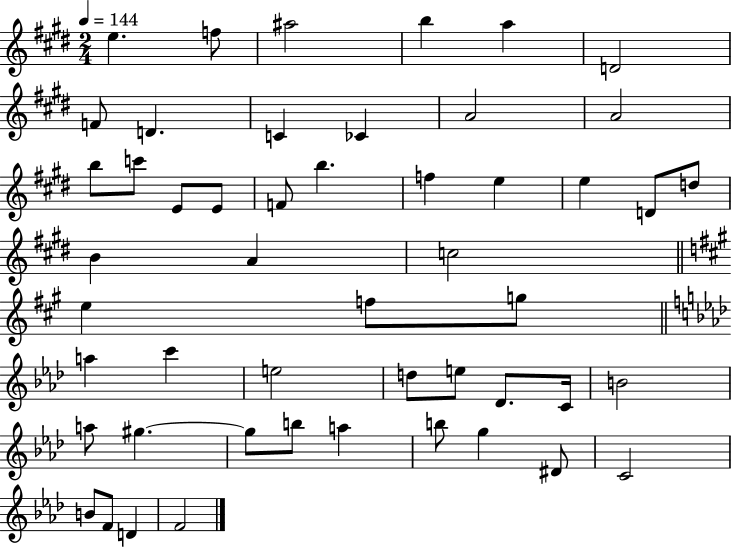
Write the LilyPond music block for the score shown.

{
  \clef treble
  \numericTimeSignature
  \time 2/4
  \key e \major
  \tempo 4 = 144
  e''4. f''8 | ais''2 | b''4 a''4 | d'2 | \break f'8 d'4. | c'4 ces'4 | a'2 | a'2 | \break b''8 c'''8 e'8 e'8 | f'8 b''4. | f''4 e''4 | e''4 d'8 d''8 | \break b'4 a'4 | c''2 | \bar "||" \break \key a \major e''4 f''8 g''8 | \bar "||" \break \key aes \major a''4 c'''4 | e''2 | d''8 e''8 des'8. c'16 | b'2 | \break a''8 gis''4.~ | gis''8 b''8 a''4 | b''8 g''4 dis'8 | c'2 | \break b'8 f'8 d'4 | f'2 | \bar "|."
}